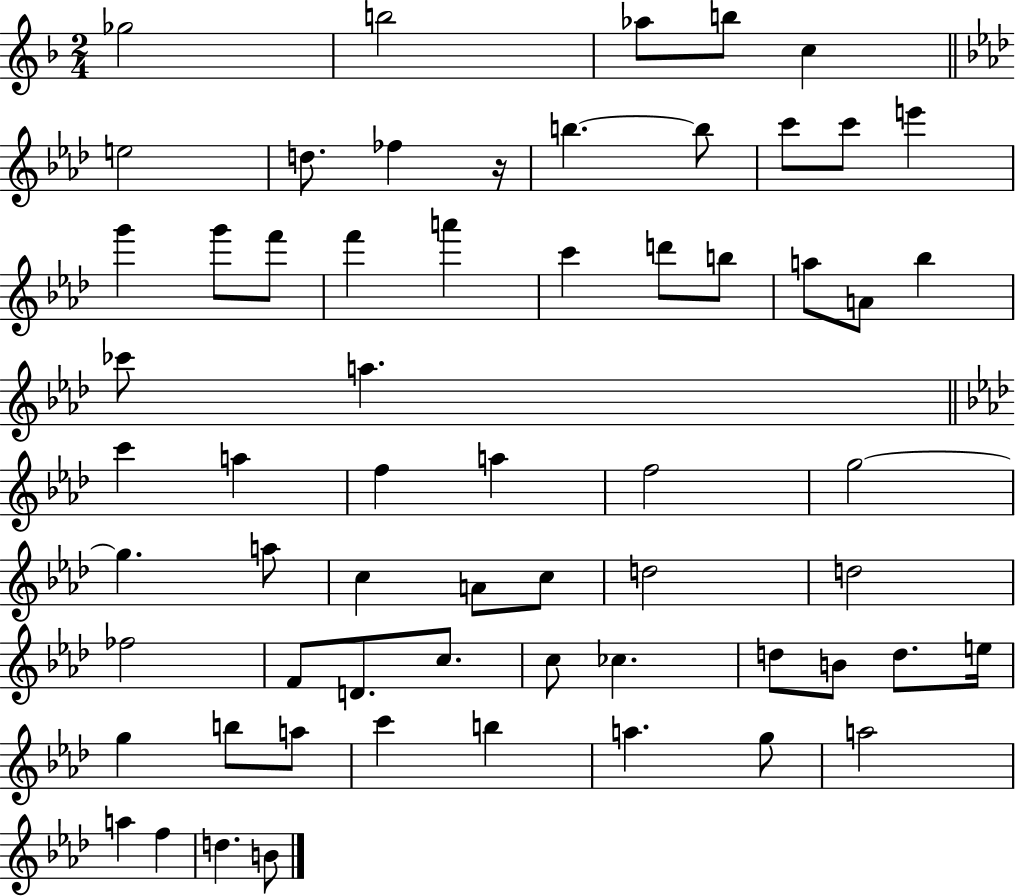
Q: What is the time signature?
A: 2/4